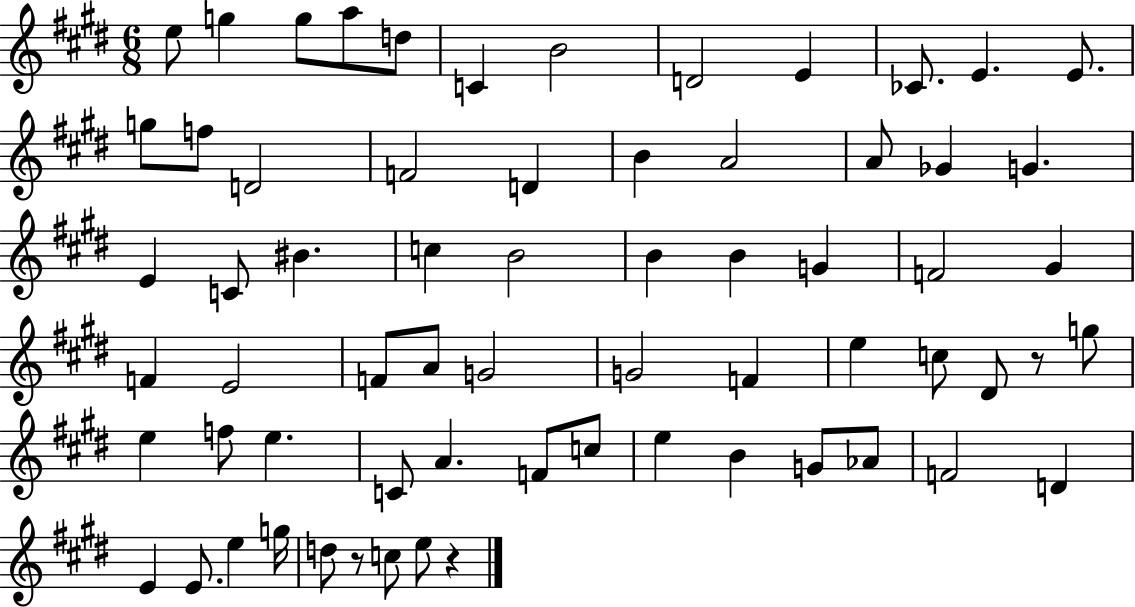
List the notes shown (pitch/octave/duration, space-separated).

E5/e G5/q G5/e A5/e D5/e C4/q B4/h D4/h E4/q Cb4/e. E4/q. E4/e. G5/e F5/e D4/h F4/h D4/q B4/q A4/h A4/e Gb4/q G4/q. E4/q C4/e B#4/q. C5/q B4/h B4/q B4/q G4/q F4/h G#4/q F4/q E4/h F4/e A4/e G4/h G4/h F4/q E5/q C5/e D#4/e R/e G5/e E5/q F5/e E5/q. C4/e A4/q. F4/e C5/e E5/q B4/q G4/e Ab4/e F4/h D4/q E4/q E4/e. E5/q G5/s D5/e R/e C5/e E5/e R/q